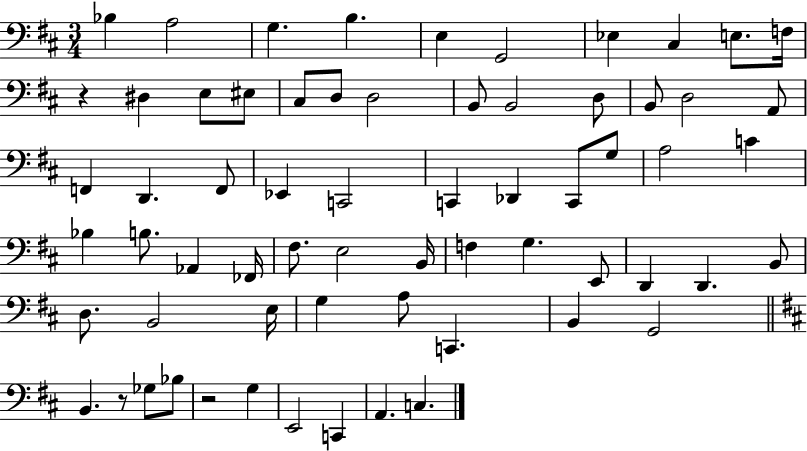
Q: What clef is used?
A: bass